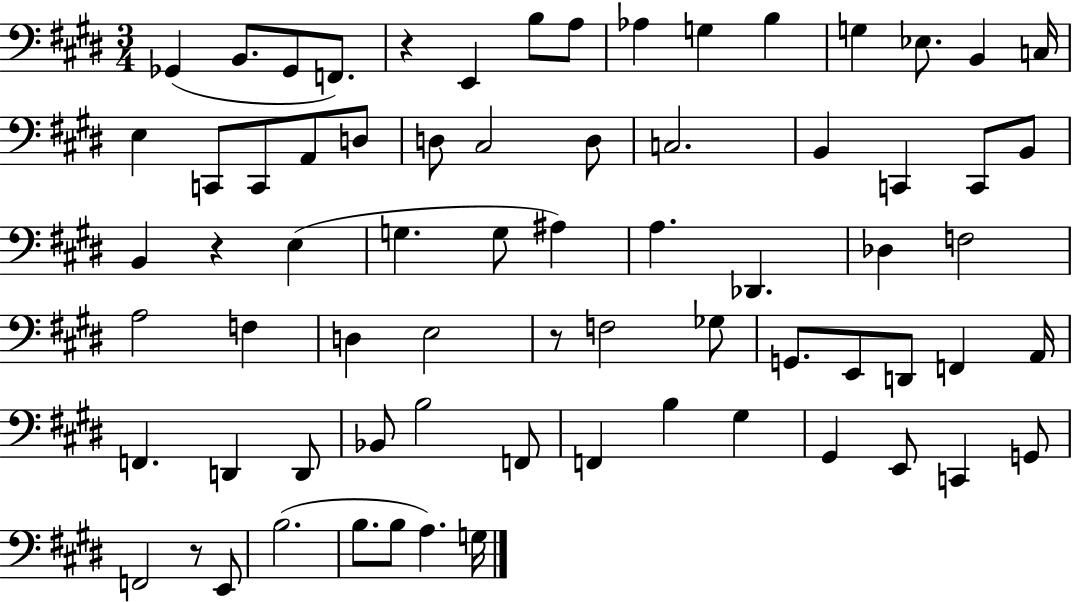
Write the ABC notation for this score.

X:1
T:
M:3/4
L:1/8
K:E clef=bass
(_G,,2 B,,3/2 _G,, =F,,3/2) | z2 E,,2 B, A, | _A,2 =G,2 B,2 | =G,2 _E,3/2 B,,2 =C,/2 |
E,2 =C,, =C,, A,, =D, | =D, C,4 =D, | =C,6 | B,,2 =C,,2 =C,, B,, |
B,,2 z2 (E,2 | =G,3 =G, ^A,2) | A,3 _D,,3 | _D,2 =F,4 |
A,4 =F,2 | =D,2 E,4 | z =F,4 _G, | =G,,3/2 E,, =D,, =F,,2 A,,/2 |
=F,,3 =D,,2 =D,, | _B,, =B,4 =F,, | =F,,2 B,2 G,2 | G,,2 E,, =C,,2 =G,, |
=F,,4 z E,, | (B,6 | B,3/2 B, A,3) =G,/2 |]